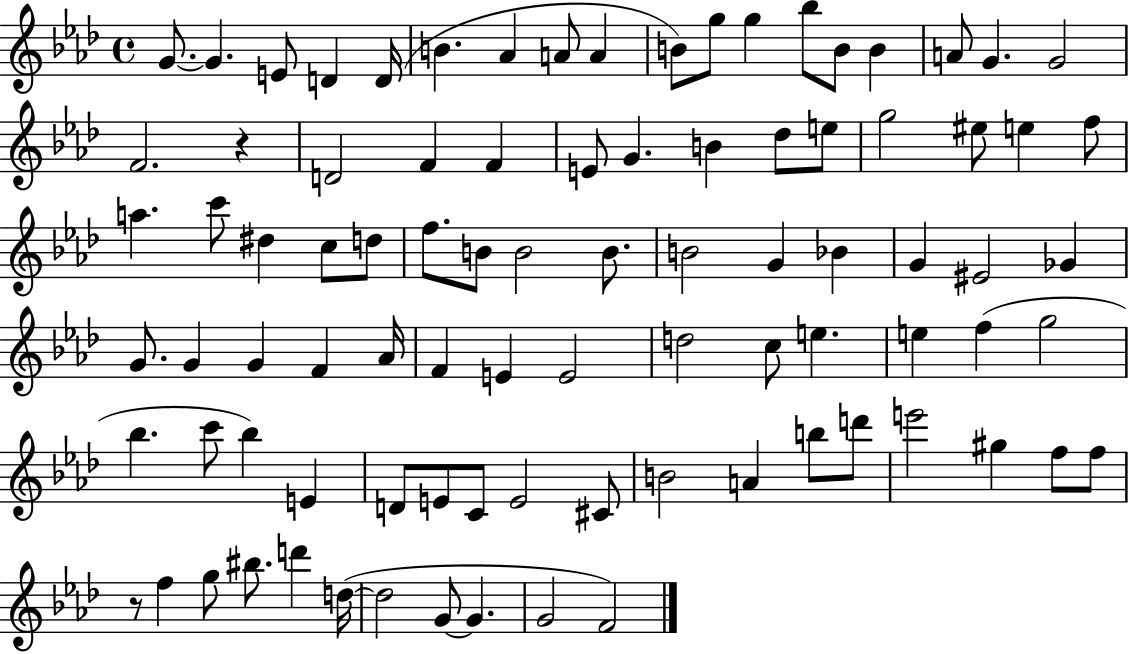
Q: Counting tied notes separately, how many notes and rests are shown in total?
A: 89